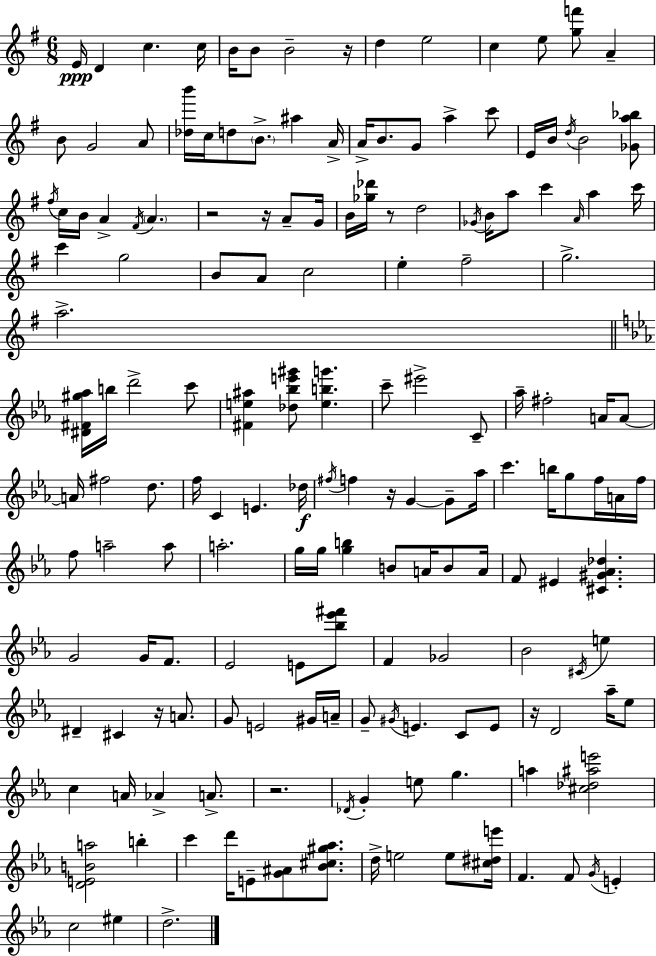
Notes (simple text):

E4/s D4/q C5/q. C5/s B4/s B4/e B4/h R/s D5/q E5/h C5/q E5/e [G5,F6]/e A4/q B4/e G4/h A4/e [Db5,B6]/s C5/s D5/e B4/e. A#5/q A4/s A4/s B4/e. G4/e A5/q C6/e E4/s B4/s {D5/s} B4/h [Gb4,A5,Bb5]/e {F#5/s} C5/s B4/s A4/q {F#4/s} A4/q. R/h R/s A4/e G4/s B4/s [Gb5,Db6]/s R/e D5/h {Gb4/s} B4/s A5/e C6/q {A4/s} A5/q C6/s C6/q G5/h B4/e A4/e C5/h E5/q F#5/h G5/h. A5/h. [D#4,F#4,G#5,Ab5]/s B5/s D6/h C6/e [F#4,E5,A#5]/q [Db5,Bb5,E6,G#6]/e [E5,B5,G6]/q. C6/e E#6/h C4/e Ab5/s F#5/h A4/s A4/e A4/s F#5/h D5/e. F5/s C4/q E4/q. Db5/s {F#5/s} F5/q R/s G4/q G4/e Ab5/s C6/q. B5/s G5/e F5/s A4/s F5/s F5/e A5/h A5/e A5/h. G5/s G5/s [G5,B5]/q B4/e A4/s B4/e A4/s F4/e E#4/q [C#4,G#4,Ab4,Db5]/q. G4/h G4/s F4/e. Eb4/h E4/e [Bb5,Eb6,F#6]/e F4/q Gb4/h Bb4/h {C#4/s} E5/q D#4/q C#4/q R/s A4/e. G4/e E4/h G#4/s A4/s G4/e {G#4/s} E4/q. C4/e E4/e R/s D4/h Ab5/s Eb5/e C5/q A4/s Ab4/q A4/e. R/h. {Db4/s} G4/q E5/e G5/q. A5/q [C#5,Db5,A#5,E6]/h [D4,E4,B4,A5]/h B5/q C6/q D6/s E4/e [G4,A#4]/e [Bb4,C#5,G#5,Ab5]/e. D5/s E5/h E5/e [C#5,D#5,E6]/s F4/q. F4/e {G4/s} E4/q C5/h E#5/q D5/h.